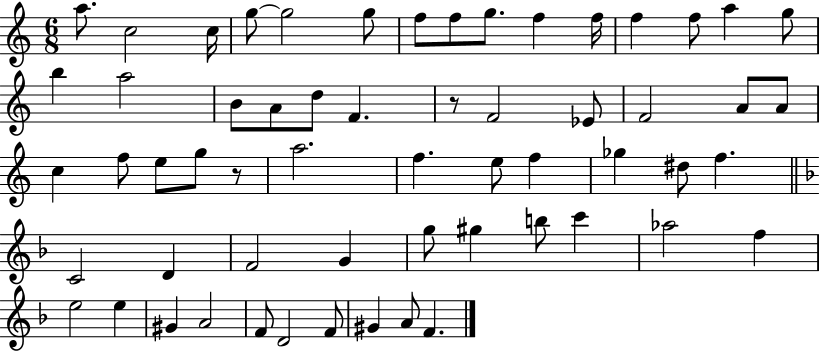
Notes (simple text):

A5/e. C5/h C5/s G5/e G5/h G5/e F5/e F5/e G5/e. F5/q F5/s F5/q F5/e A5/q G5/e B5/q A5/h B4/e A4/e D5/e F4/q. R/e F4/h Eb4/e F4/h A4/e A4/e C5/q F5/e E5/e G5/e R/e A5/h. F5/q. E5/e F5/q Gb5/q D#5/e F5/q. C4/h D4/q F4/h G4/q G5/e G#5/q B5/e C6/q Ab5/h F5/q E5/h E5/q G#4/q A4/h F4/e D4/h F4/e G#4/q A4/e F4/q.